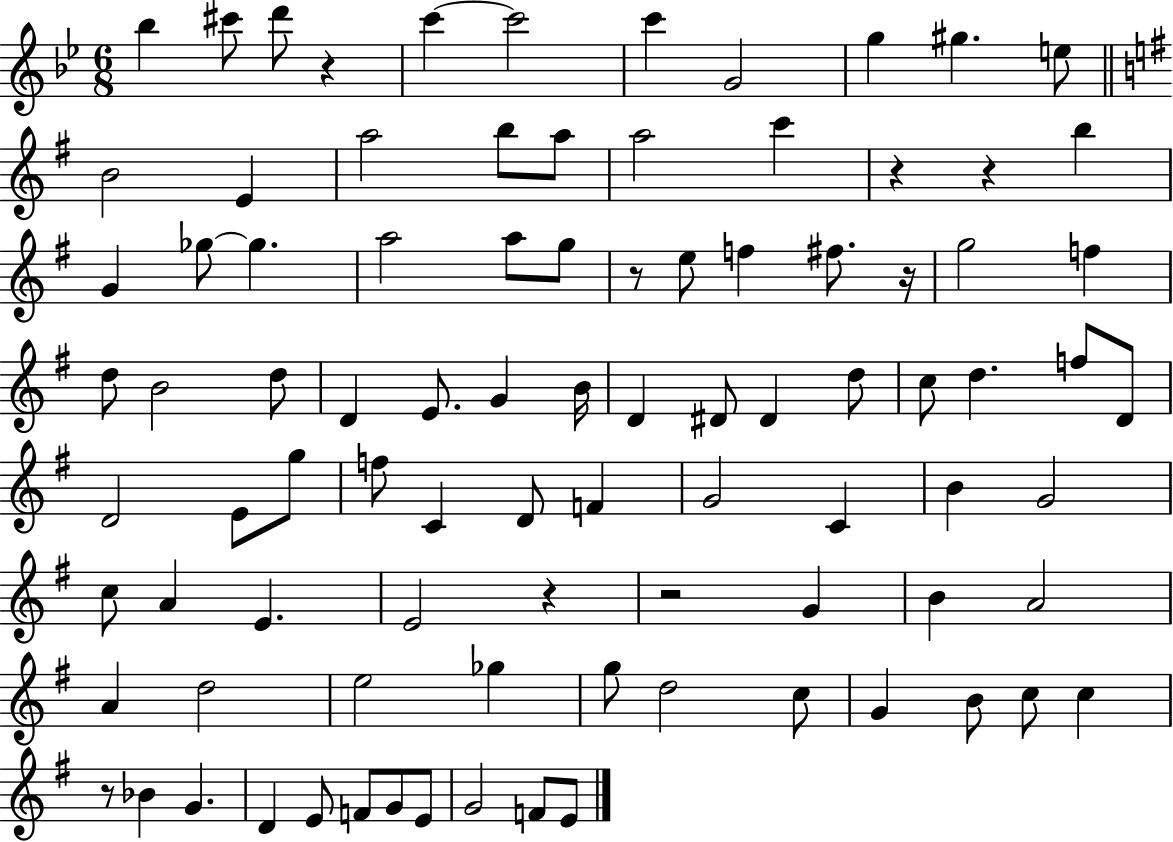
Bb5/q C#6/e D6/e R/q C6/q C6/h C6/q G4/h G5/q G#5/q. E5/e B4/h E4/q A5/h B5/e A5/e A5/h C6/q R/q R/q B5/q G4/q Gb5/e Gb5/q. A5/h A5/e G5/e R/e E5/e F5/q F#5/e. R/s G5/h F5/q D5/e B4/h D5/e D4/q E4/e. G4/q B4/s D4/q D#4/e D#4/q D5/e C5/e D5/q. F5/e D4/e D4/h E4/e G5/e F5/e C4/q D4/e F4/q G4/h C4/q B4/q G4/h C5/e A4/q E4/q. E4/h R/q R/h G4/q B4/q A4/h A4/q D5/h E5/h Gb5/q G5/e D5/h C5/e G4/q B4/e C5/e C5/q R/e Bb4/q G4/q. D4/q E4/e F4/e G4/e E4/e G4/h F4/e E4/e